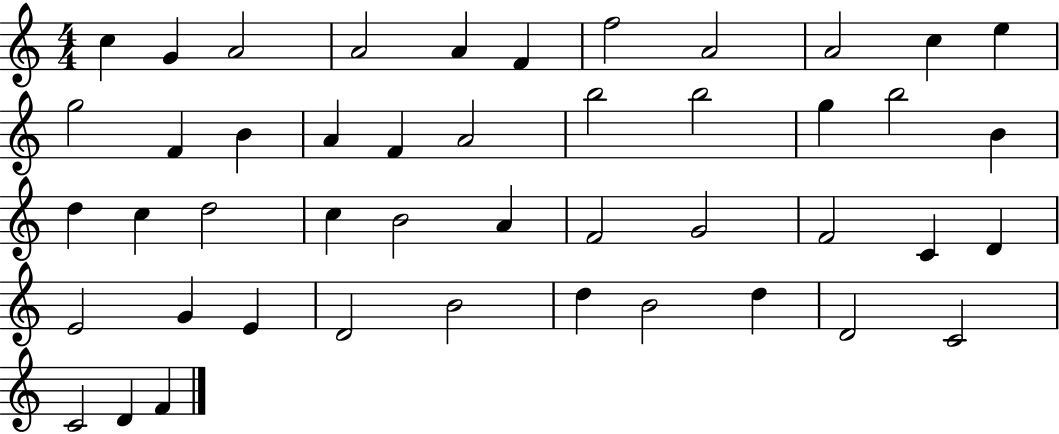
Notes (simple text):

C5/q G4/q A4/h A4/h A4/q F4/q F5/h A4/h A4/h C5/q E5/q G5/h F4/q B4/q A4/q F4/q A4/h B5/h B5/h G5/q B5/h B4/q D5/q C5/q D5/h C5/q B4/h A4/q F4/h G4/h F4/h C4/q D4/q E4/h G4/q E4/q D4/h B4/h D5/q B4/h D5/q D4/h C4/h C4/h D4/q F4/q